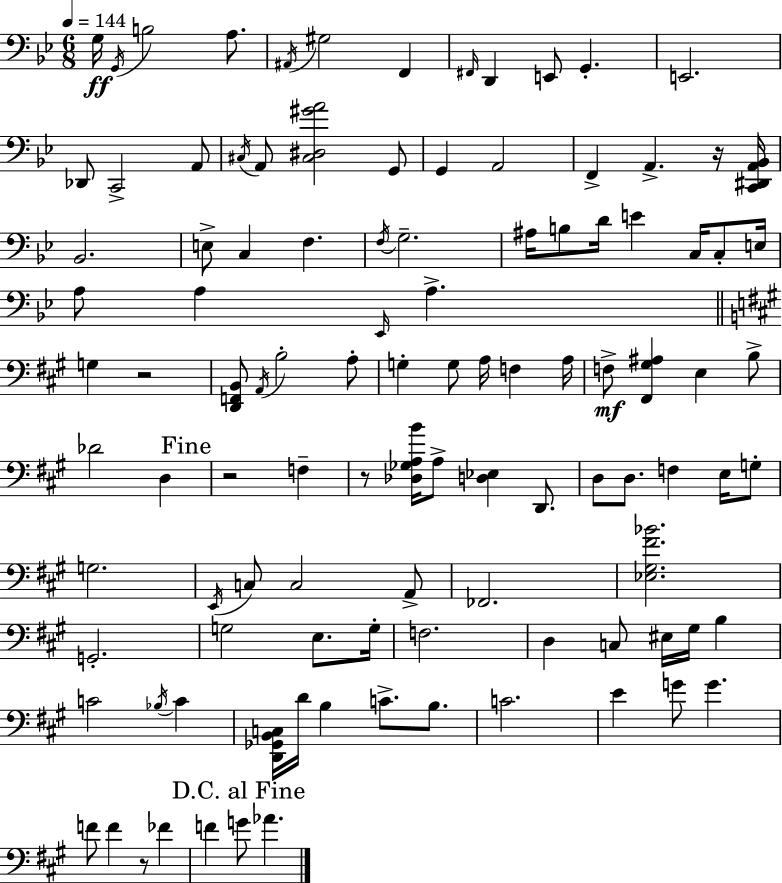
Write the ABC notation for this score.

X:1
T:
M:6/8
L:1/8
Q:1/4=144
K:Bb clef=bass
!ff!G,/2 {/G,,/2} =B,4 A,3/2 | {/^A,,/2} ^G,4 F,,2 | {^F,,/2} D,,2 =E,, .G,,3 | =E,,6 |
_D,, !accent!C,,4 A,, | {/^C,/2} A,, [^C,^D,^GA]4 =G,, | G,,2 A,,4 | !accent!F,,2 !accent!A,,3 z/2 [C,,^D,,A,,B,,]/2 |
B,,6 | !accent!=E, C,2 F,3 | {/F,/2} !tenuto!G,6 | ^A,/2 =B, D/2 =E2 C,/2 .C, =E,/2 |
A, A,2 {E,,/2} !accent!A,3 ||
K:A clef=bass
=G,2 z4 | [D,,=F,,B,,] {/A,,/2} .B,4 .A, | .=G,2 =G, A,/2 =F,2 A,/2 | !mf!!accent!=F, [^F,,G,^A,]2 E,2 !accent!B, |
_D4 =D,2 "^Fine"| z4 !tenuto!=F,2 | z [_D,_G,A,B]/2 !accent!A, [=D,_E,]2 =D,,3/2 | D, D,3/2 =F,2 E,/2 .=G, |
=G,6 | {/E,,/2} =C, =C,4 !accent!A,, | _F,,6 | [_E,G,F_B]6 |
.=G,,6 | =G,4 E,3/2 .=G,/2 | =F,6 | D,2 =C, ^E,/2 G,/2 B,2 |
=C4 {/_B,/2} =C2 | [D,,_G,,B,,=C,]/2 D/2 B,2 !accent!=C3/2 B,3/2 | =C6 | E2 =G =G3 |
=F =F2 z _F2 | =F2 =G _A3 "^D.C. al Fine"|]